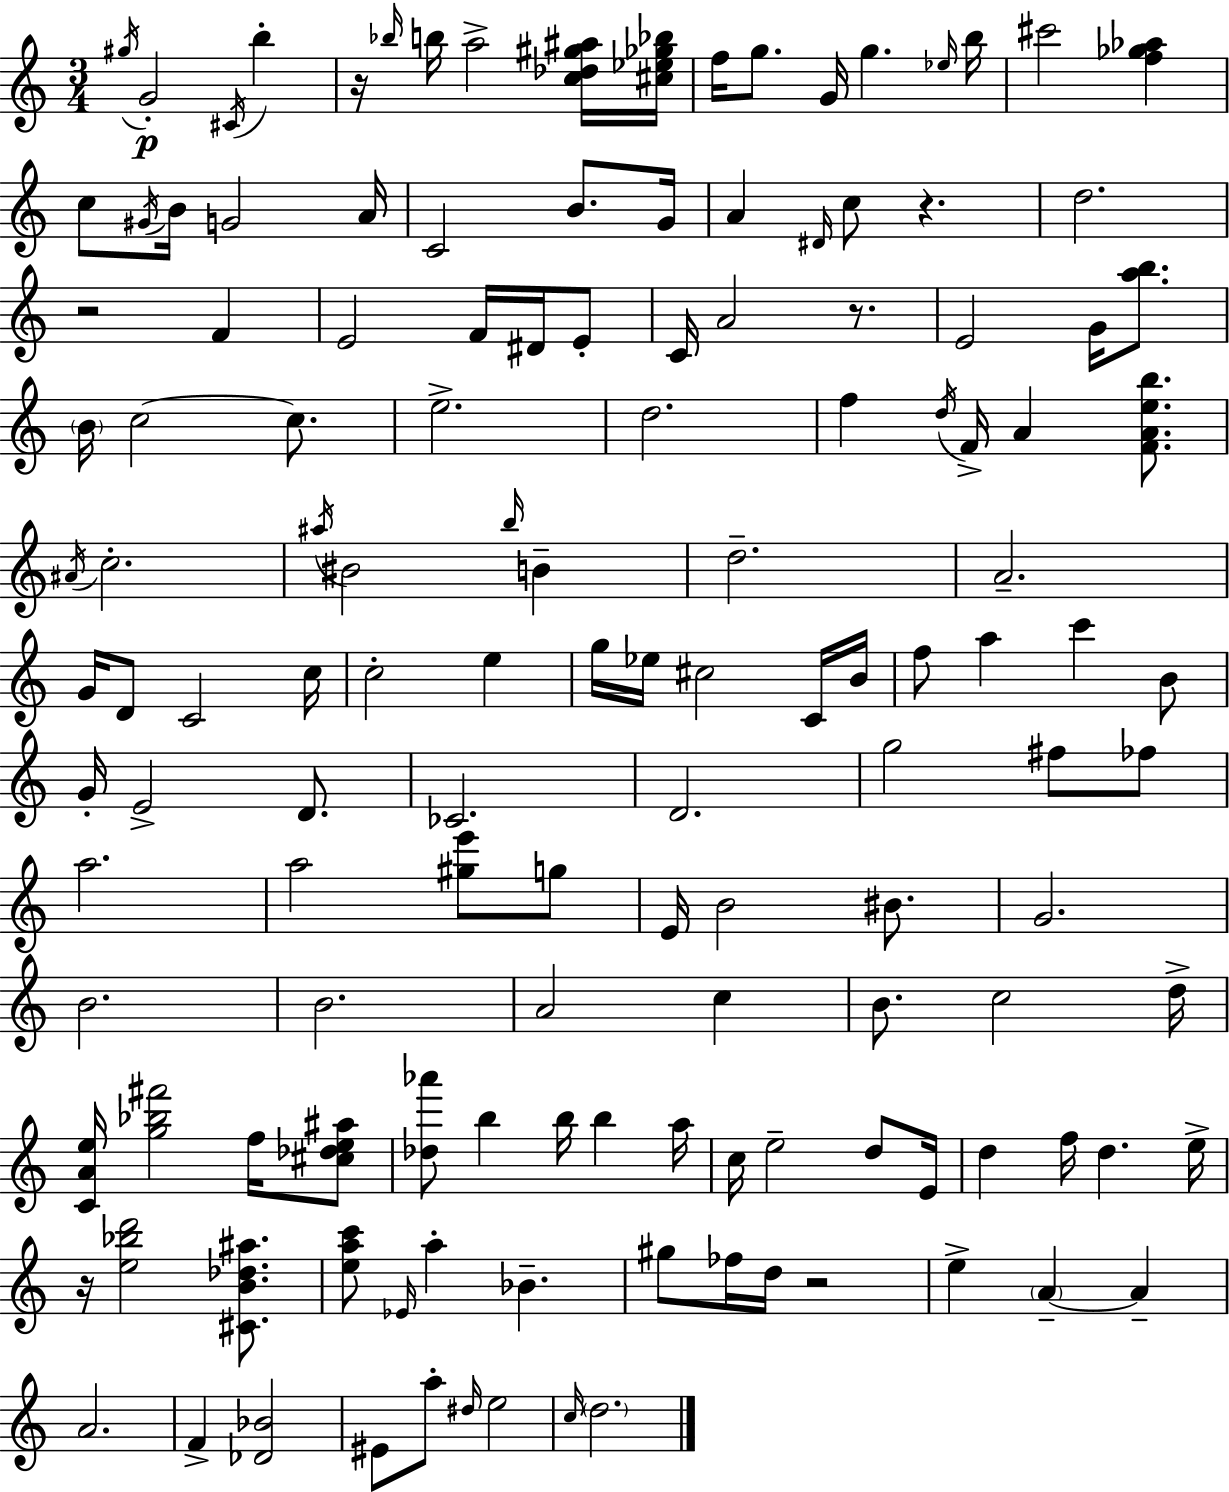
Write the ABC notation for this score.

X:1
T:
M:3/4
L:1/8
K:Am
{/^g/2} !p!.=G4 {/^C/2} .b2 | z/2 {_b/2} =b/2 !accent!a4 [c_d^g^a]/2 [^c_e_g_b]/2 | f/2 g3/2 G/2 g3 {_e/2} b/2 | ^c'4 [f_g_a]2 |
c {/^G/2} B/2 =G4 A/2 | C4 B3/2 G/2 | A2 {^D/2} c z3 | d6 |
z4 F2 | E4 F/2 ^D/2 .E | C/2 A4 z3/2 | E4 G/2 [ab]3/2 |
B/2 c4- c3/2 | !accent!e6 | d6 | f2 {/d/2} !accent!F/2 A2 [FAeb]3/2 |
{/^A/2} .c6 | {/^a/2} ^B4 {=b/2} !tenuto!=B2 | !tenuto!d6 | !tenuto!A6 |
G/2 D C4 c/2 | .c4 e2 | g/2 _e/2 ^c4 =C/2 B/2 | f a2 c'2 B |
.G/2 !accent!E4 D3/2 | _C6 | D6 | g4 ^f _f |
a6 | a4 [^ge'] =g | E/2 B4 ^B3/2 | G6 |
B6 | B6 | A4 c2 | B3/2 c4 !accent!d/2 |
[CAe]/2 [g_b^f']4 =f/2 [^c_de^a] | [_d_a'] b2 b/2 b2 =a/2 | c/2 !tenuto!e4 d E/2 | d2 f/2 d3 !accent!e/2 |
z/2 [e_bd']4 [^C=B_d^a]3/2 | [eac'] {_E/2} .a2 !tenuto!_B3 | ^g _f/2 d/2 z4 | !accent!e2 !tenuto!A2- !tenuto!A2 |
A6 | !accent!F2 [_D_B]4 | ^E .a {^d/2} =e4 | {c/2} d6 |]